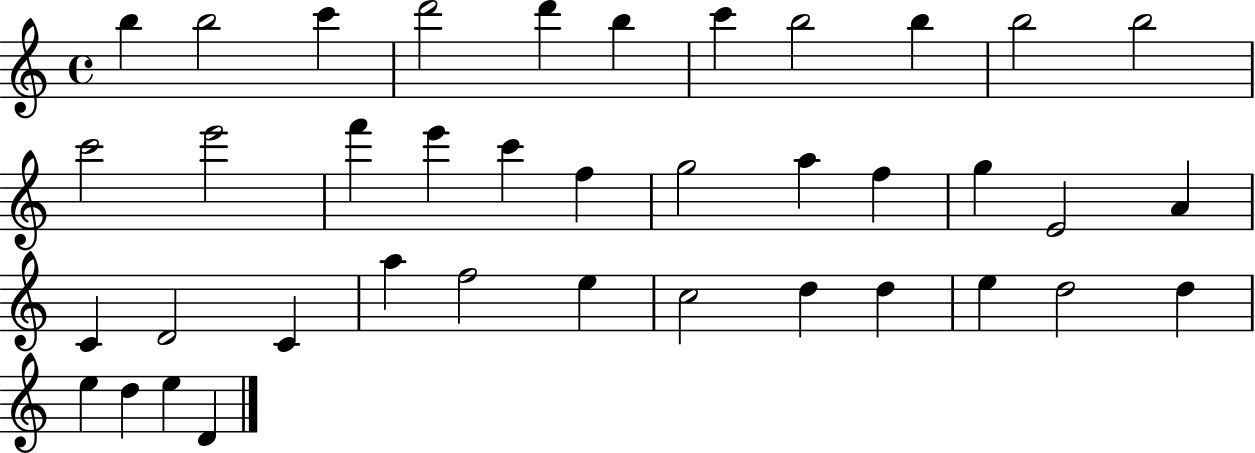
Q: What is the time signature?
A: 4/4